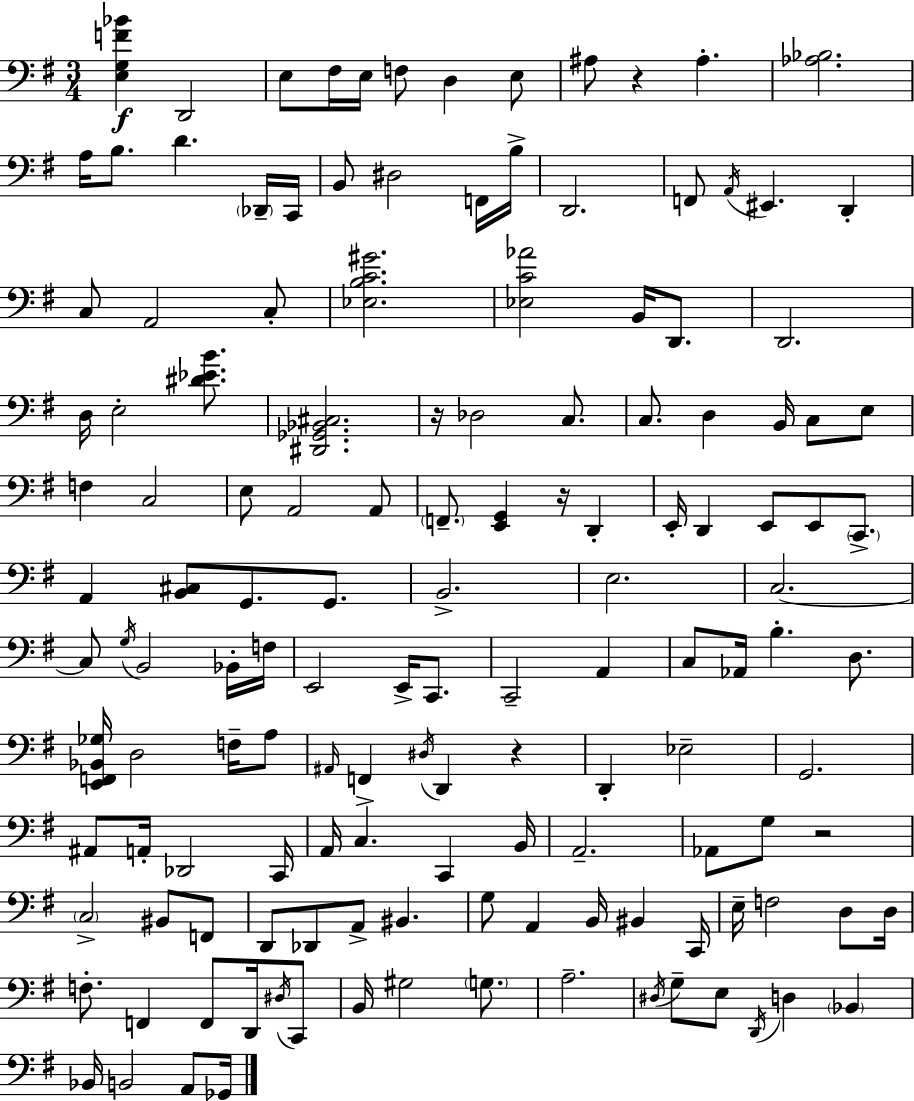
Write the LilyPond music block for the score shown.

{
  \clef bass
  \numericTimeSignature
  \time 3/4
  \key g \major
  <e g f' bes'>4\f d,2 | e8 fis16 e16 f8 d4 e8 | ais8 r4 ais4.-. | <aes bes>2. | \break a16 b8. d'4. \parenthesize des,16-- c,16 | b,8 dis2 f,16 b16-> | d,2. | f,8 \acciaccatura { a,16 } eis,4. d,4-. | \break c8 a,2 c8-. | <ees b c' gis'>2. | <ees c' aes'>2 b,16 d,8. | d,2. | \break d16 e2-. <dis' ees' b'>8. | <dis, ges, bes, cis>2. | r16 des2 c8. | c8. d4 b,16 c8 e8 | \break f4 c2 | e8 a,2 a,8 | \parenthesize f,8.-- <e, g,>4 r16 d,4-. | e,16-. d,4 e,8 e,8 \parenthesize c,8.-> | \break a,4 <b, cis>8 g,8. g,8. | b,2.-> | e2. | c2.~ | \break c8 \acciaccatura { g16 } b,2 bes,16-. f16 | e,2 e,16-> c,8. | c,2-- a,4 | c8 aes,16 b4.-. d8. | \break <e, f, bes, ges>16 d2 f16-- a8 | \grace { ais,16 } f,4-> \acciaccatura { dis16 } d,4 r4 | d,4-. ees2-- | g,2. | \break ais,8 a,16-. des,2 c,16 | a,16 c4. c,4 b,16 | a,2.-- | aes,8 g8 r2 | \break \parenthesize c2-> bis,8 f,8 | d,8 des,8 a,8-> bis,4. | g8 a,4 b,16 bis,4 c,16 | e16-- f2 d8 d16 | \break f8.-. f,4 f,8 d,16 \acciaccatura { dis16 } c,8 | b,16 gis2 \parenthesize g8. | a2.-- | \acciaccatura { dis16 } g8-- e8 \acciaccatura { d,16 } d4 \parenthesize bes,4 | \break bes,16 b,2 a,8 ges,16 | \bar "|."
}